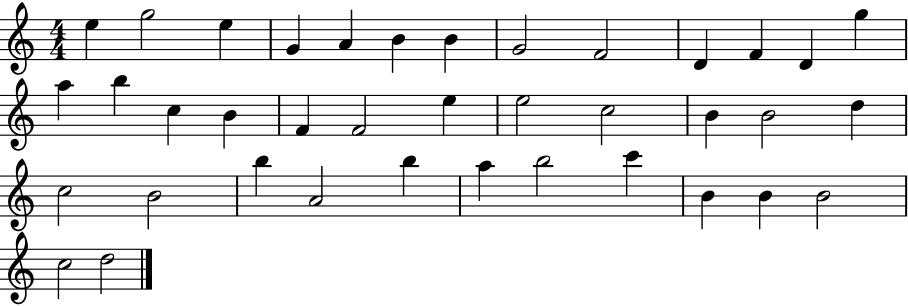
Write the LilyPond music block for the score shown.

{
  \clef treble
  \numericTimeSignature
  \time 4/4
  \key c \major
  e''4 g''2 e''4 | g'4 a'4 b'4 b'4 | g'2 f'2 | d'4 f'4 d'4 g''4 | \break a''4 b''4 c''4 b'4 | f'4 f'2 e''4 | e''2 c''2 | b'4 b'2 d''4 | \break c''2 b'2 | b''4 a'2 b''4 | a''4 b''2 c'''4 | b'4 b'4 b'2 | \break c''2 d''2 | \bar "|."
}